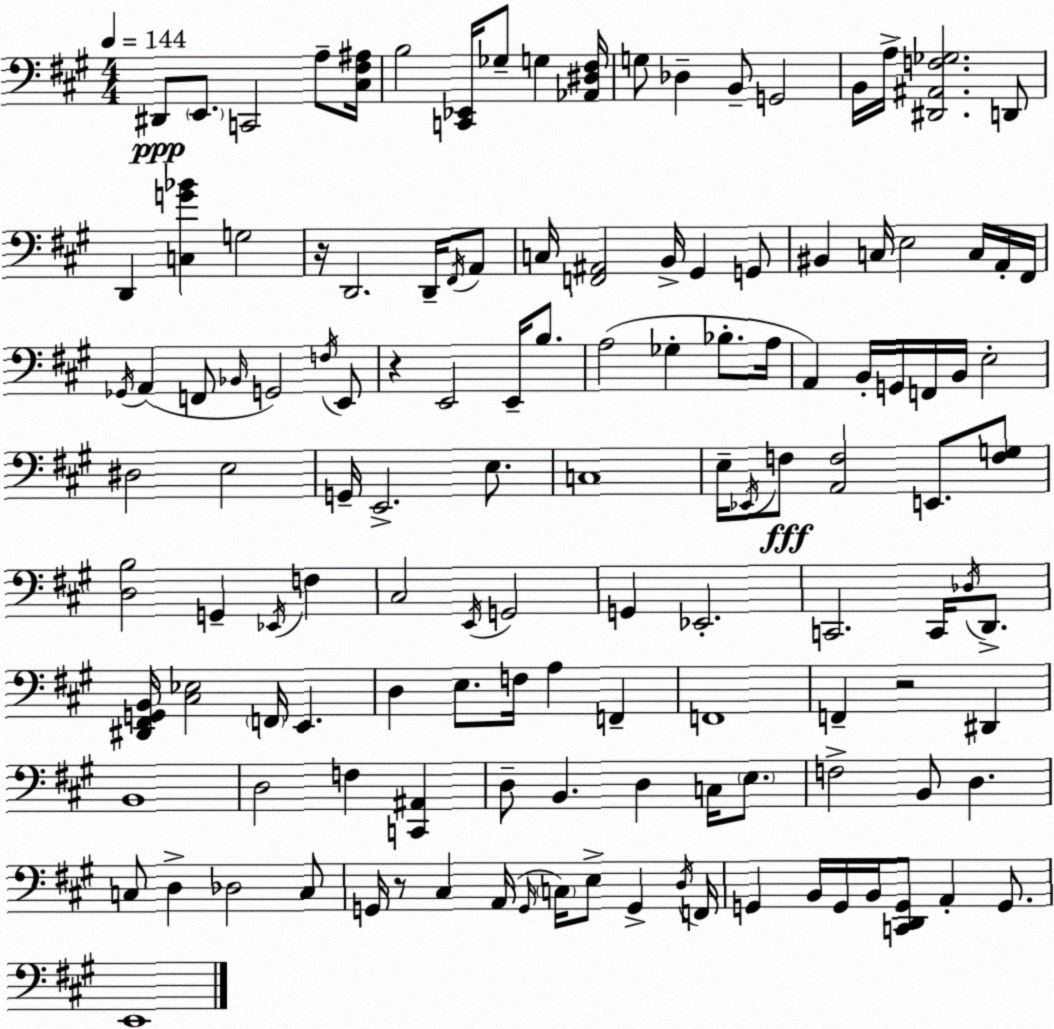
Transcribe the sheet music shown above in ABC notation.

X:1
T:
M:4/4
L:1/8
Q:1/4=144
K:A clef=bass
!ppp!^D,, E,,3/2 =C,,4 !tenuto!A, [^C,F,^A,]/2 | B,4 [=C,,_E,,]/2 !tenuto!_G, =G,2 [_A,,^D,F,]/2 | =G, !tenuto!_D,2 !tenuto!B,, =G,,4 | B,,/2 !accent!A,/2 [^D,,^A,,=F,_G,]6 =D,, |
D,,2 [=C,=G_B]2 =G,4 | z/2 D,,6 !tenuto!D,,/2 {/F,,/2} A,, | =C,/2 [=F,,^A,,]4 !accent!B,,/2 G,,2 =G,, | ^B,,2 =C,/2 E,4 =C,/2 .A,,/2 F,,/2 |
{/_G,,/2} (A,,2 =F,, {_B,,/2} =G,,4) {/=F,/2} E,, | z2 E,,4 !tenuto!E,,/2 B,3/2 | (A,4 ._G,2 ._B,3/2 A,/2 | A,,2) .B,,/2 =G,,/2 =F,,/2 B,,/2 .E,4 |
^D,4 E,4 | !tenuto!=G,,/2 !accent!E,,6 E,3/2 | =C,8 | !tenuto!E,/2 {/_E,,/2} !fff!=F, [A,,=F,]4 =E,,3/2 [=F,=G,] |
[D,B,]4 !tenuto!=G,,2 {/_E,,/2} =F,2 | C,4 {/E,,/2} =G,,4 | =G,,2 ._E,,6 | =C,,6 =C,,/2 {/_D,/2} !accent!=D,,3/2 |
[^D,,F,,=G,,B,,]/2 [C,_E,]4 =F,,/2 =E,,3 | D,2 E,3/2 =F,/2 A,2 !tenuto!=F,,2 | =F,,8 | !tenuto!=F,,2 z4 ^D,,2 |
B,,8 | D,4 =F,2 [=C,,^A,,]2 | !tenuto!D, B,,3 D,2 =C,/2 E,3/2 | !accent!=F,4 B,, D,3 |
=C, !accent!D,2 _D,4 =C, | =G,,/2 z C,2 (A,,/2 {=G,,/2} =C,/2) !accent!E, !accent!=G,,2 {/D,/2} =F,,/2 | =G,,2 B,,/2 =G,,/2 B,,/2 [=C,,D,,=G,,] .A,,2 =G,,3/2 | E,,8 |]